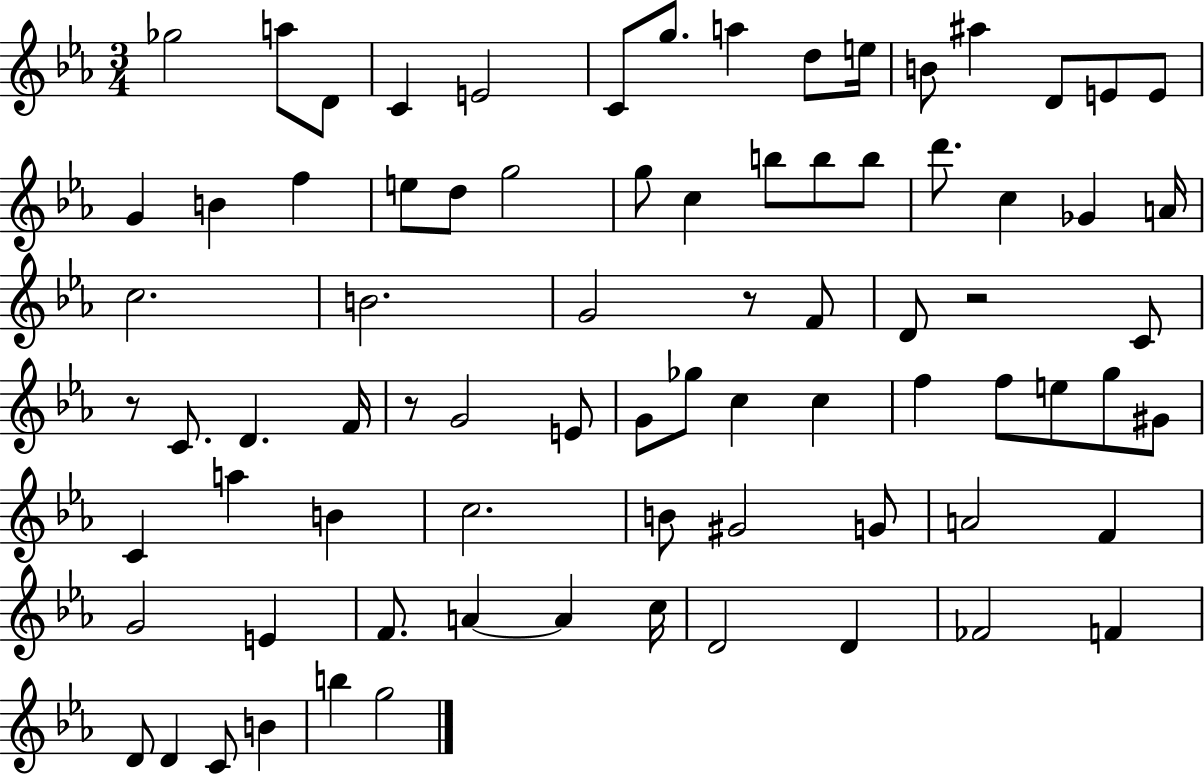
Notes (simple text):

Gb5/h A5/e D4/e C4/q E4/h C4/e G5/e. A5/q D5/e E5/s B4/e A#5/q D4/e E4/e E4/e G4/q B4/q F5/q E5/e D5/e G5/h G5/e C5/q B5/e B5/e B5/e D6/e. C5/q Gb4/q A4/s C5/h. B4/h. G4/h R/e F4/e D4/e R/h C4/e R/e C4/e. D4/q. F4/s R/e G4/h E4/e G4/e Gb5/e C5/q C5/q F5/q F5/e E5/e G5/e G#4/e C4/q A5/q B4/q C5/h. B4/e G#4/h G4/e A4/h F4/q G4/h E4/q F4/e. A4/q A4/q C5/s D4/h D4/q Fb4/h F4/q D4/e D4/q C4/e B4/q B5/q G5/h